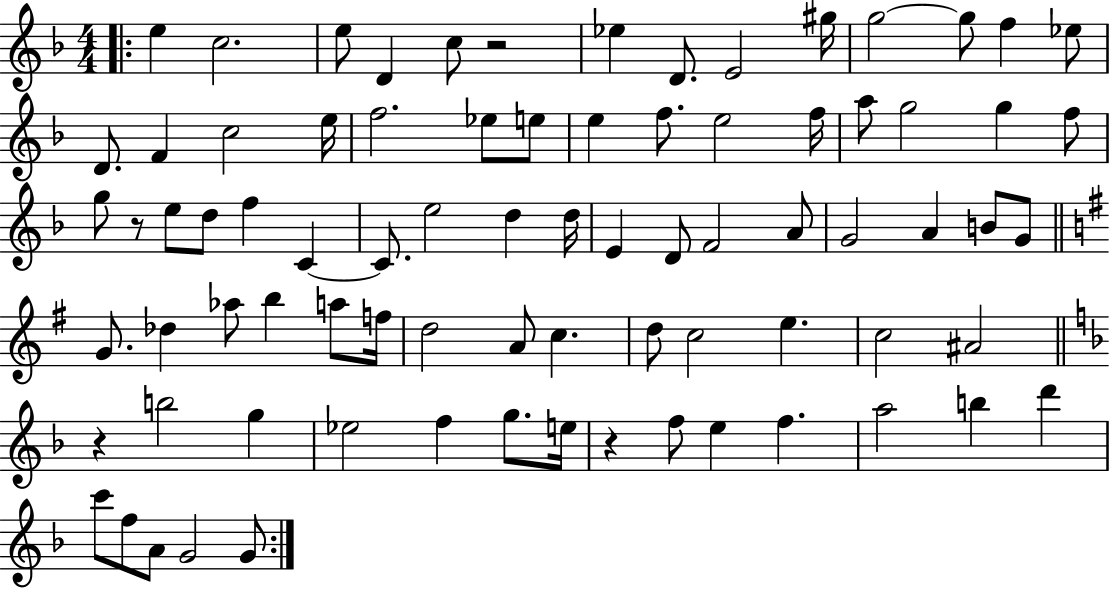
X:1
T:
M:4/4
L:1/8
K:F
|: e2 c6 | e D2 c z4 | _e2 D3/2 =E4 ^g/2 | g4- g f2 _e |
D3/2 F2 c4 e/2 | f6 _e =e | e2 f3/2 e4 f/2 | a g4 g2 f |
g z e d f2 C2- | C3/2 e4 d2 d/2 | E2 D F4 A | G4 A2 =B G ||
K:G
G3/2 _d2 _a b2 =a =f/2 | d4 A c3 | d c4 e3 | c4 ^A4 ||
K:Dm
z2 =b4 g2 | _e4 f2 g3/2 =e/2 | z2 f e2 f3 | a4 =b2 d'2 |
c' f A G4 G :|